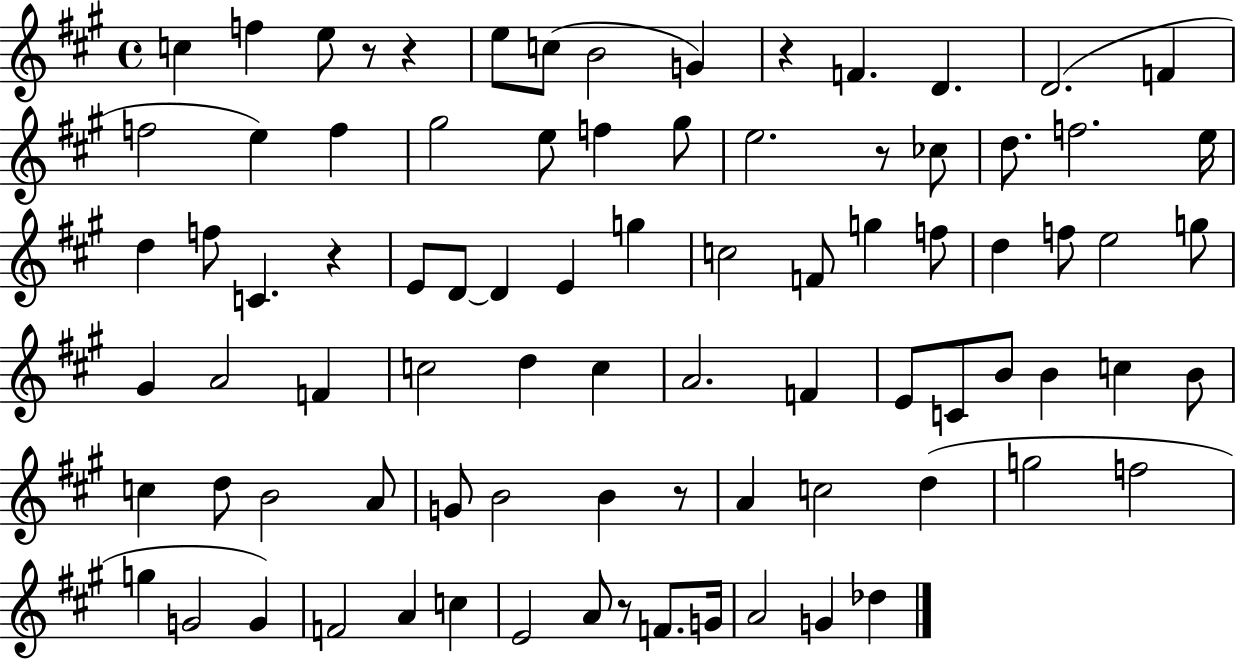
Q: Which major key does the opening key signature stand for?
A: A major